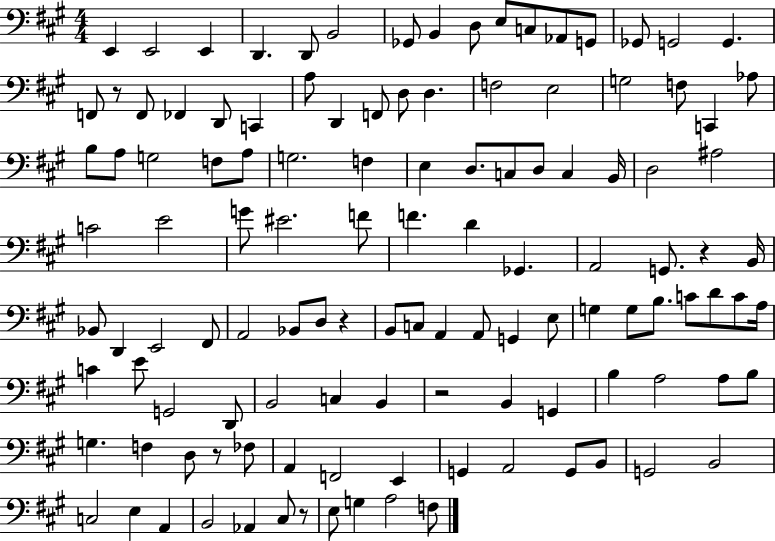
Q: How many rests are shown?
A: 6